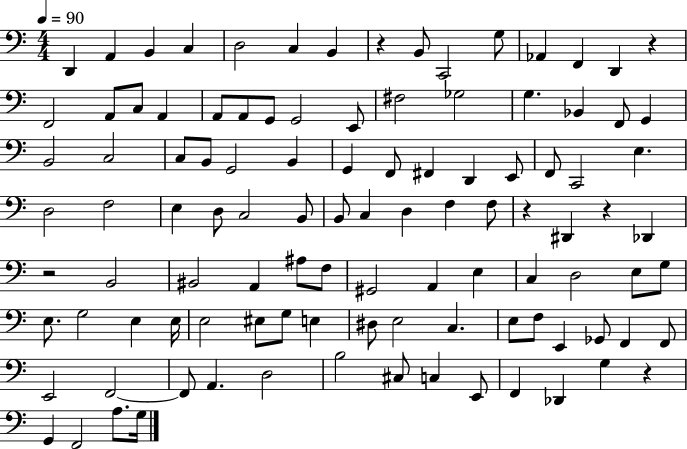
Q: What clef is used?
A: bass